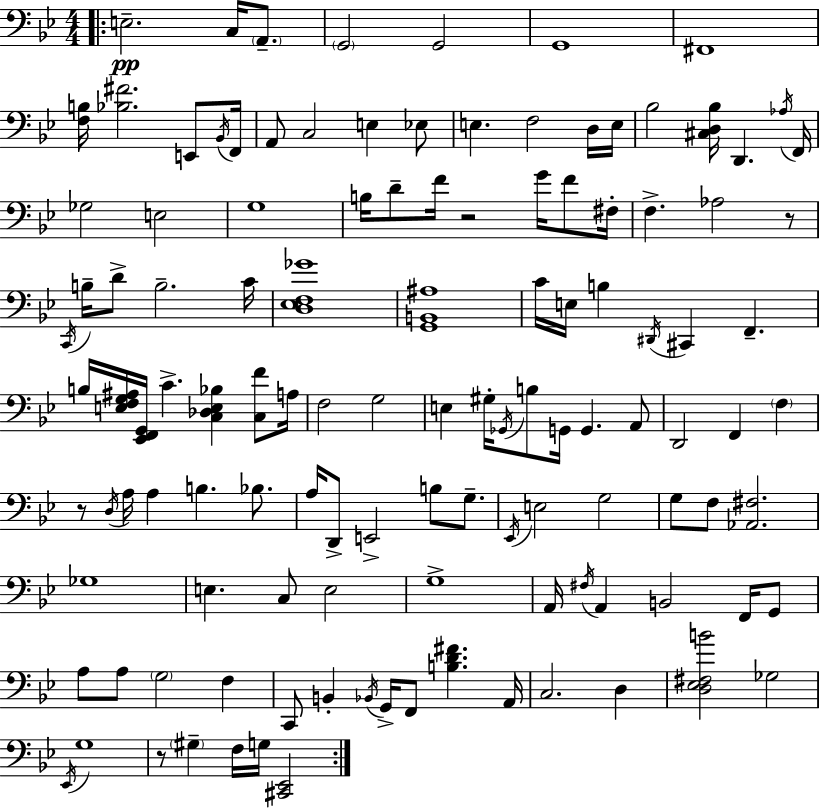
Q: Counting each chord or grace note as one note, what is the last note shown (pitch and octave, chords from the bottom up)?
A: [C#2,Eb2]